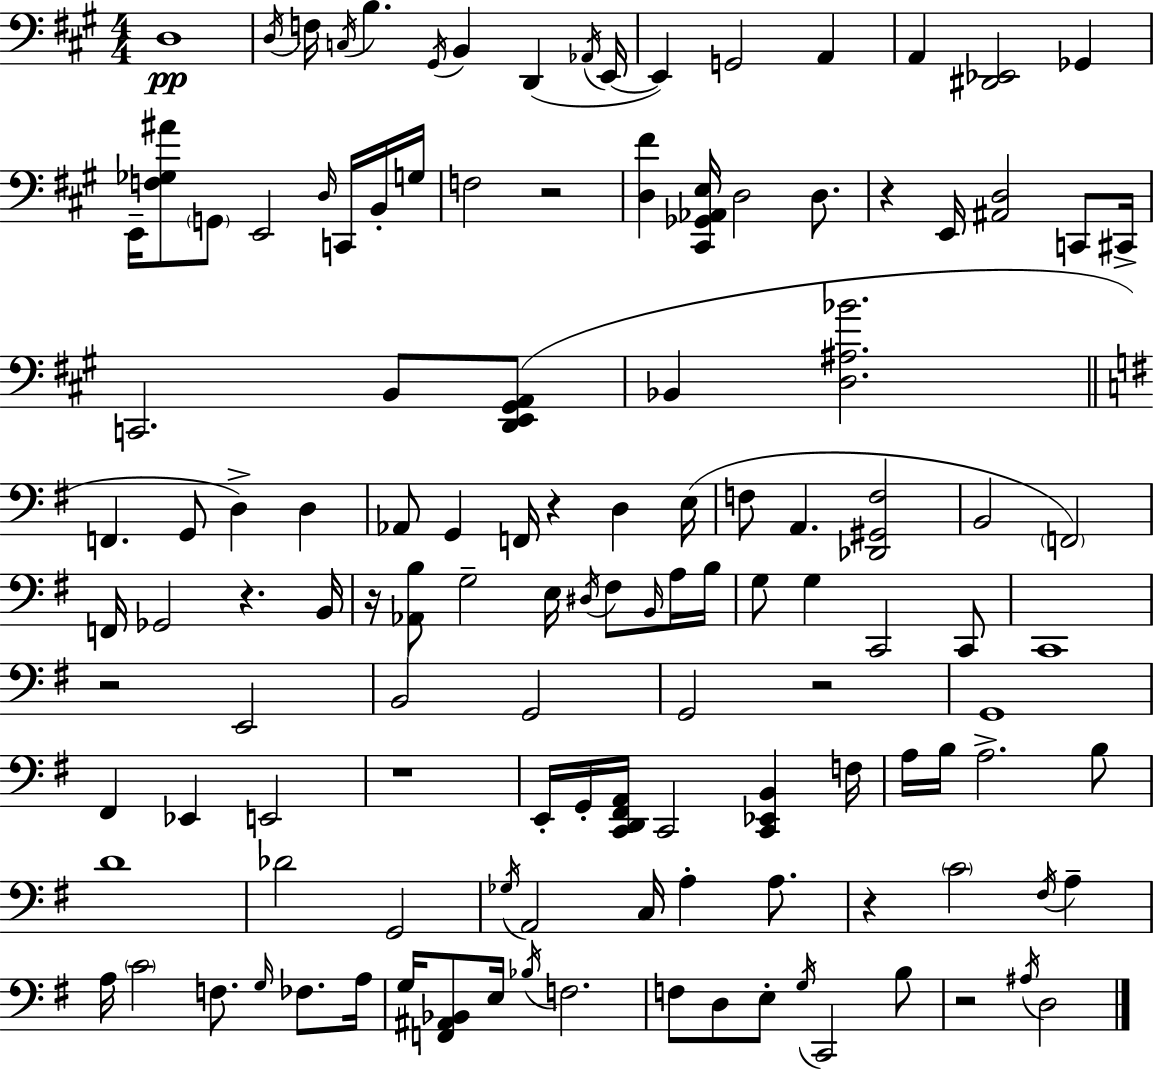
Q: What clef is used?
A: bass